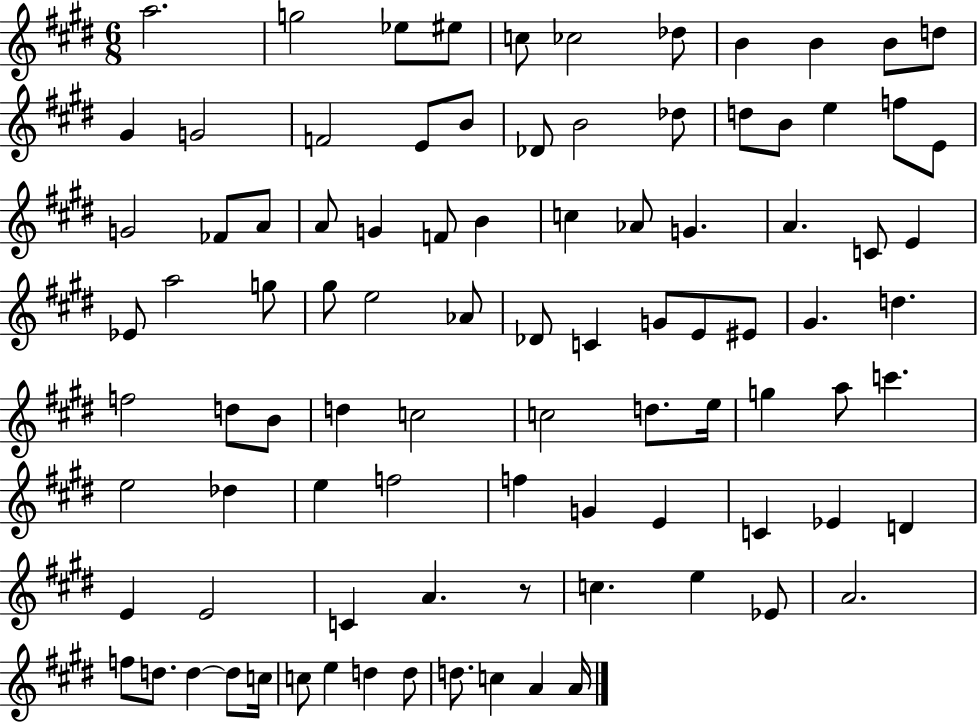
X:1
T:
M:6/8
L:1/8
K:E
a6 | =g4 _e ^e | =c _c4 _d | B2 B2 B =d |
G2 =G4 | =F4 E B | _D B4 _d | =d B e2 =f E |
=G4 _F A | A =G2 =F B2 | =c2 _A =G3 | A3 =C E2 |
_E a4 =g | g e4 _A | _D =C2 =G E ^E | G3 =d3 |
=f4 =d B | =d2 =c4 | =c4 =d3/2 e/2 | =g2 a =c'3 |
e4 _d2 | e2 =f4 | =f2 =G2 E2 | =C2 _E2 =D2 |
E2 E4 | =C2 A3 z | =c3 e2 _E | A6 |
=f =d3/2 =d2- =d =c/2 | =c e2 =d2 =d | =d3/2 =c2 A2 A/2 |]